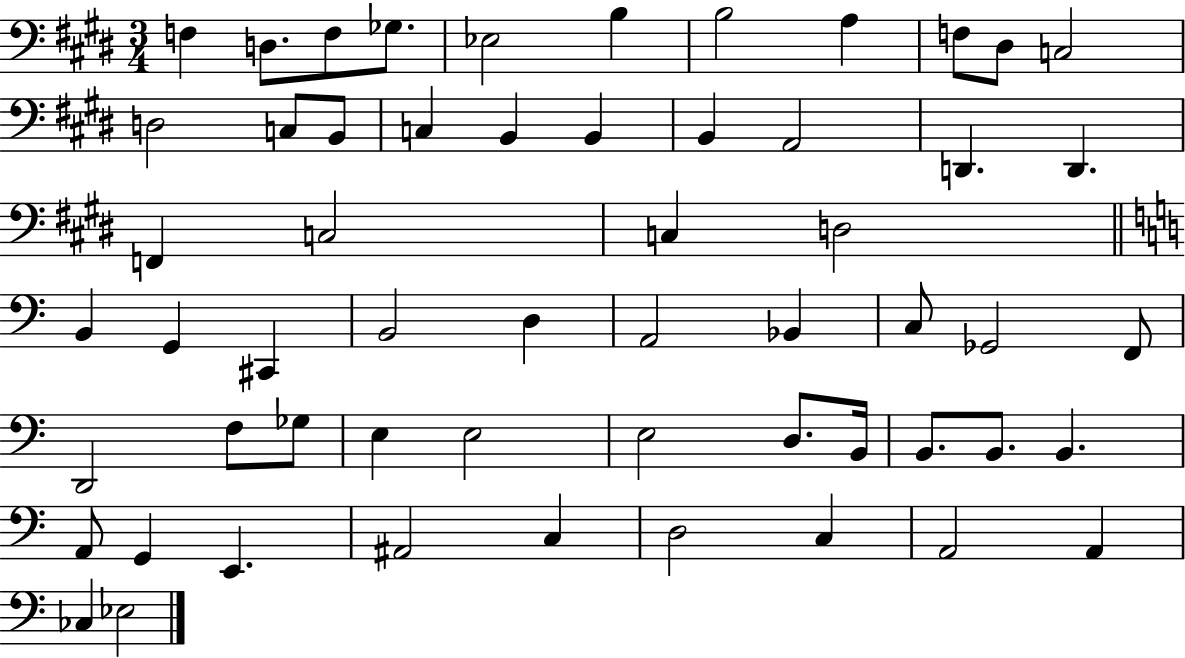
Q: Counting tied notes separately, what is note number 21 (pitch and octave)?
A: D2